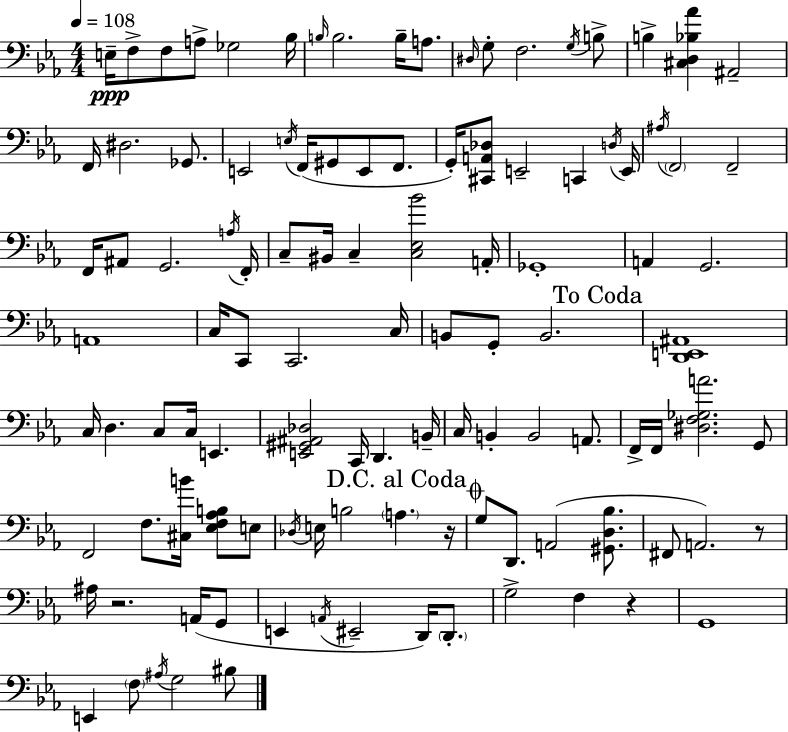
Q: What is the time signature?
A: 4/4